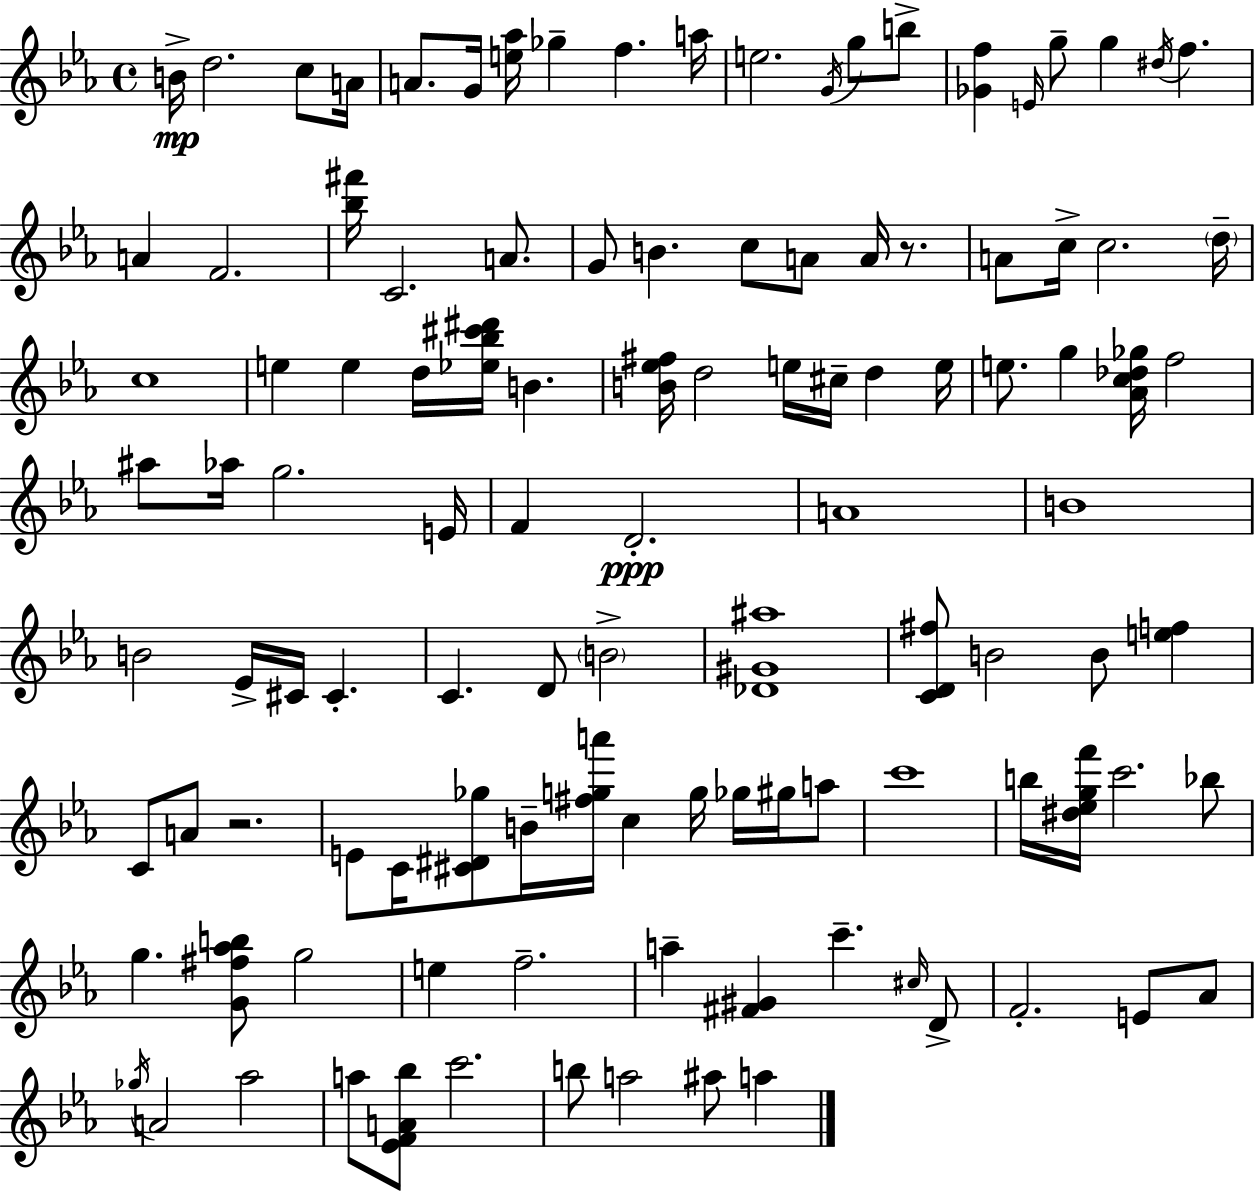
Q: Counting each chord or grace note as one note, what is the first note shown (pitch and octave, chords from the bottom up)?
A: B4